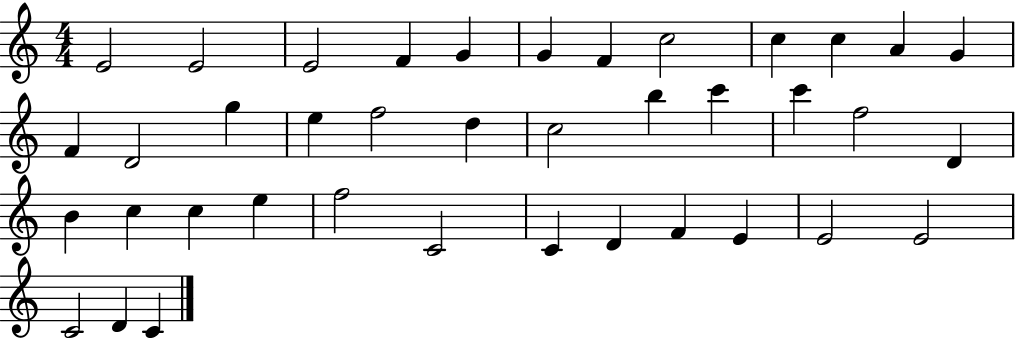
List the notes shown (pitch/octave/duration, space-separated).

E4/h E4/h E4/h F4/q G4/q G4/q F4/q C5/h C5/q C5/q A4/q G4/q F4/q D4/h G5/q E5/q F5/h D5/q C5/h B5/q C6/q C6/q F5/h D4/q B4/q C5/q C5/q E5/q F5/h C4/h C4/q D4/q F4/q E4/q E4/h E4/h C4/h D4/q C4/q